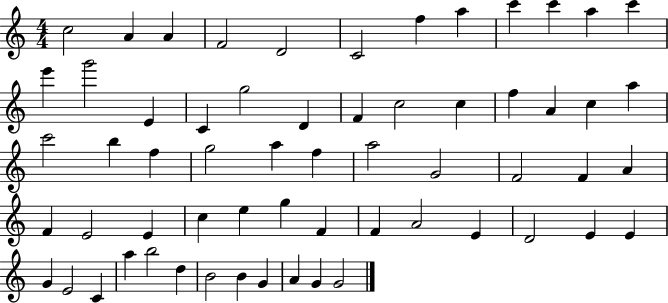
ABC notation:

X:1
T:
M:4/4
L:1/8
K:C
c4 A2 A2 | F4 D4 | C4 f2 a2 | c'2 c'2 a2 c'2 |
e'2 g'4 E2 | C2 g4 D2 | F2 c4 c2 | f2 A2 c2 a2 |
c'4 b2 f2 | g4 a2 f2 | a4 G4 | F4 F2 A2 |
F2 E4 E2 | c2 e2 g2 F2 | F2 A4 E2 | D4 E2 E2 |
G2 E4 C2 | a2 b4 d2 | B4 B2 G2 | A2 G2 G4 |]